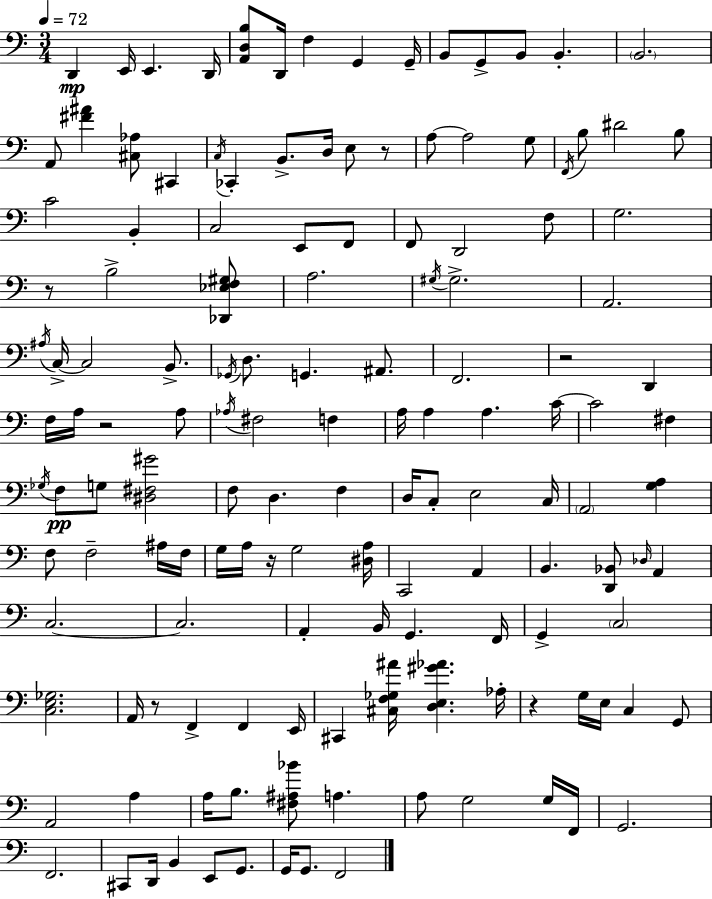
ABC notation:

X:1
T:
M:3/4
L:1/8
Q:1/4=72
K:C clef=bass
!mp!D,,2 E,,/2 E,,3 D,,/2 | [A,,D,B,] D,,/2 F,2 G,,2 !tenuto!G,,/2 | B,, !accent!G,, B,, .B,,3 | B,,6 |
A,, [^F^A]2 [^C,_A,] ^C,,2 | {/C,/2} ._C,,2 !accent!B,,3/2 D,/2 E, z | A,- A,4 G, | {/F,,/2} B, ^D4 B, |
C4 .B,,2 | C,4 E,, F,, | F,, D,,4 F, | G,6 |
z !accent!B,4 [_D,,_E,F,^G,] | A,6 | {/^G,/2} !accent!^G,6 | A,,6 |
{/^A,/2} !accent!C,/2- C,4 !accent!B,,3/2 | {/_G,,/2} D,3/2 =G,,3 ^A,,3/2 | F,,6 | z4 D,,2 |
F,/2 A,/2 z4 A, | {/_A,/2} ^F,4 =F,2 | A,/2 A,2 A,3 C/2- | C4 ^F,2 |
{/_G,/2} !pp!F, =G, [^D,^F,^G]4 | F, D,3 F,2 | D,/2 .C, E,4 C,/2 | A,,4 [G,A,]2 |
F, !tenuto!F,4 ^A,/2 F,/2 | G,/2 A,/2 z/2 G,4 [^D,A,]/2 | C,,4 A,,2 | B,,3 [D,,_B,,] {_D,/2} A,,2 |
C,6- | C,6 | .A,,2 B,,/2 G,,3 F,,/2 | !accent!G,,2 C,4 |
[C,E,_G,]6 | A,,/2 z !accent!F,,2 F,,2 E,,/2 | ^C,,2 [^C,F,_G,^A]/2 [D,E,^G_A]3 ._A,/2 | z2 G,/2 E,/2 C,2 G,, |
A,,4 A,2 | A,/2 B,3/2 [^F,^A,_B] =A,3 | A, G,4 G,/2 F,,/2 | G,,6 |
F,,6 | ^C,, D,,/2 B,,2 E,, G,,3/2 | G,,/2 G,,3/2 F,,4 |]